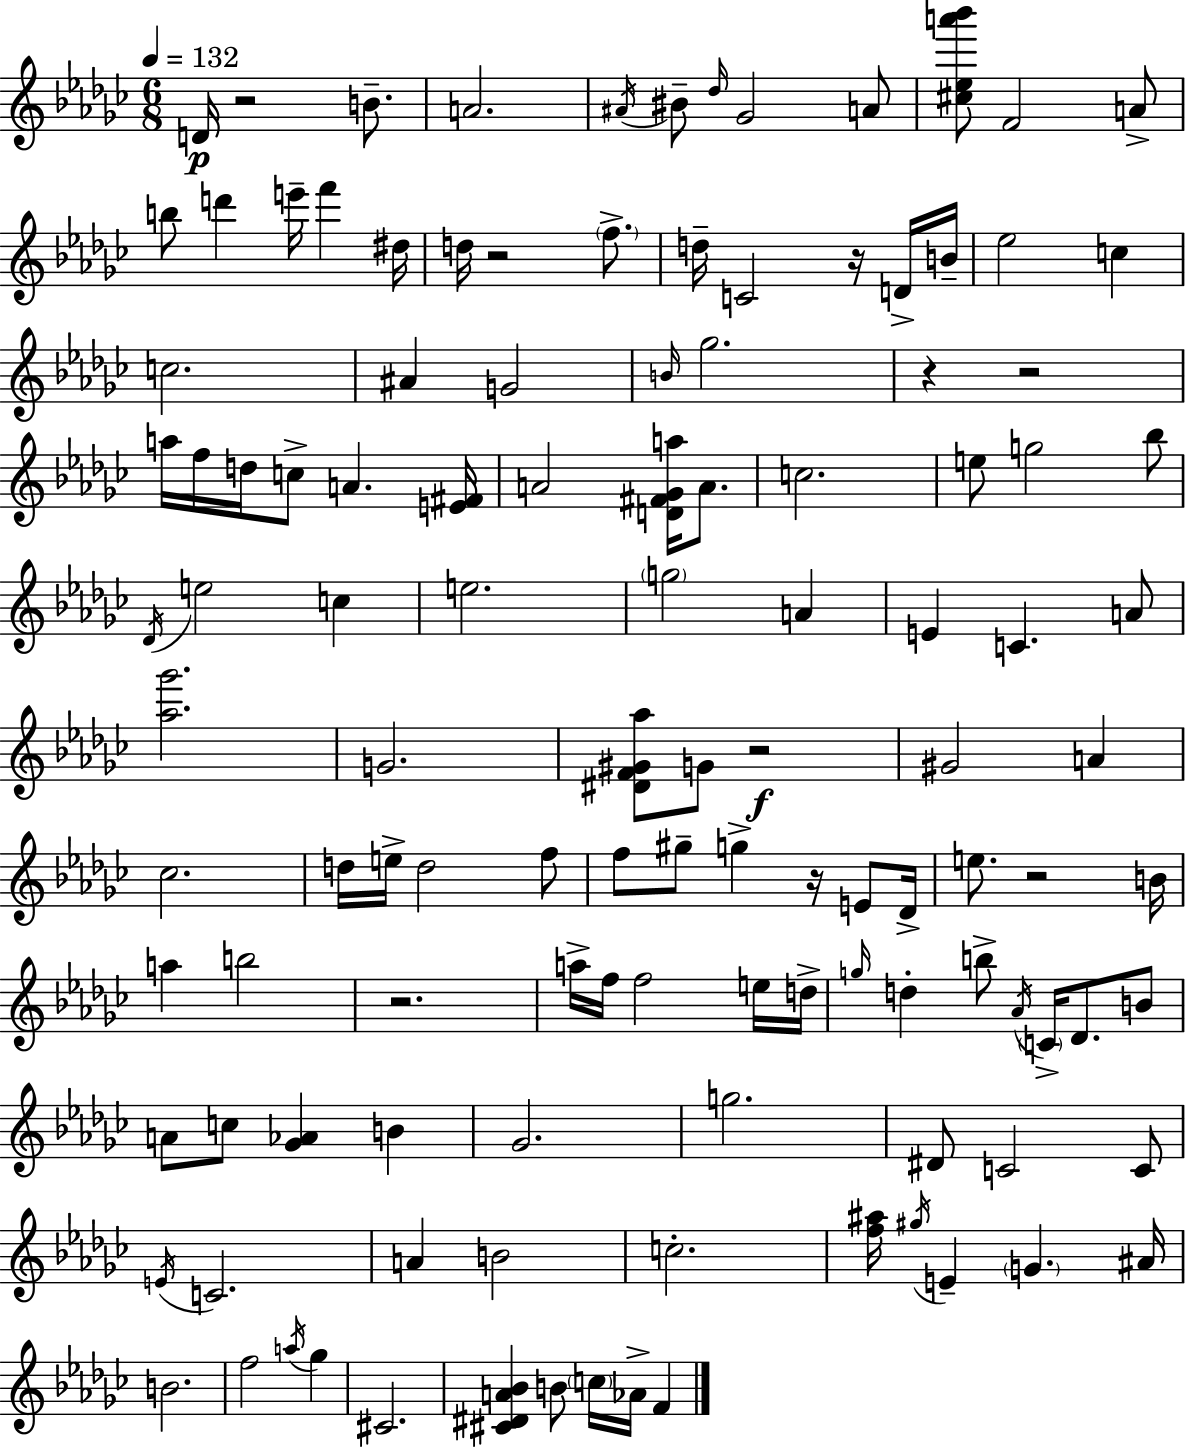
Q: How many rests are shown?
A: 9